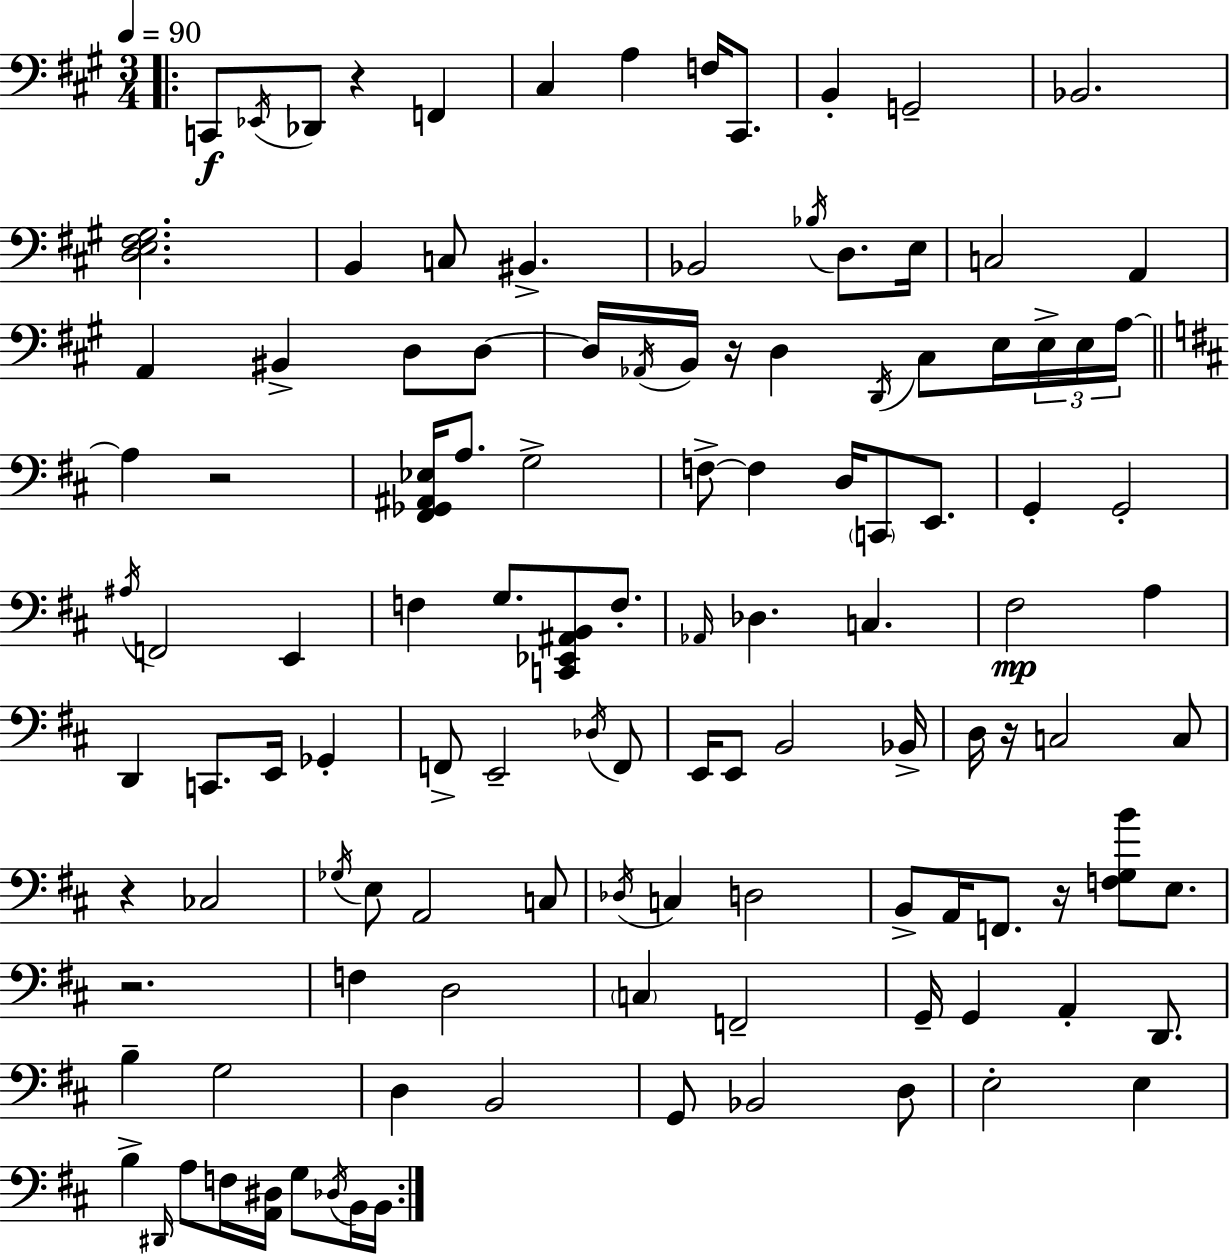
X:1
T:
M:3/4
L:1/8
Q:1/4=90
K:A clef=bass
|: !f!=C,, {/_E,,/2} _D,, z2 =F,,2 | C,2 A,2 =F,/2 C,,3/2 | .B,,2 !tenuto!=G,,4 | _B,,6 |
[D,E,F,G,]6 | B,,2 =C, !accent!^B,,3 | _B,,4 {/_B,/2} D,3/2 E,/2 | =C,4 A,,2 |
A,,2 !accent!^B,,2 D, D,- | D,/2 {/_A,,/2} B,,/2 z/2 D,2 {/D,,/2} C, E,/2 (3!accent!E,/2 E,/2 =A,/2- ||
K:Bm clef=bass
A,2 z4 | [F,,_G,,^A,,_E,]/2 =A,3/2 !accent!=G,4 | !accent!=F,- =F,2 D,/2 =C,, E,,3/2 | .G,,2 .G,,4 |
{/^A,/2} =F,,4 E,,2 | =F,2 G,3/2 [=C,,_E,,^A,,B,,] .=F,3/2 | {_A,,/2} _D,3 =C,3 | !mp!F,4 A,2 |
D,,2 =C,,3/2 E,,/2 ._G,,2 | !accent!=F,, !tenuto!E,,4 {/_D,/2} =F,, | E,,/2 E,, B,,4 !accent!_B,,/2 | D,/2 z/2 =C,4 =C, |
z2 _C,4 | {/_G,/2} E, A,,4 =C, | {/_D,/2} =C,2 =D,4 | !accent!B,, A,,/2 =F,,3/2 z/2 [=F,G,B] E,3/2 |
z6 | =F,2 D,4 | =C,2 !tenuto!=F,,4 | !tenuto!G,,/2 G,,2 .A,,2 D,,3/2 |
!tenuto!B,2 G,4 | D,2 B,,4 | G,, _B,,4 D, | .E,4 E,2 |
!accent!B,2 {^D,,/2} A, =F,/2 [A,,^D,]/2 G, {/_D,/2} B,,/2 B,,/2 :|